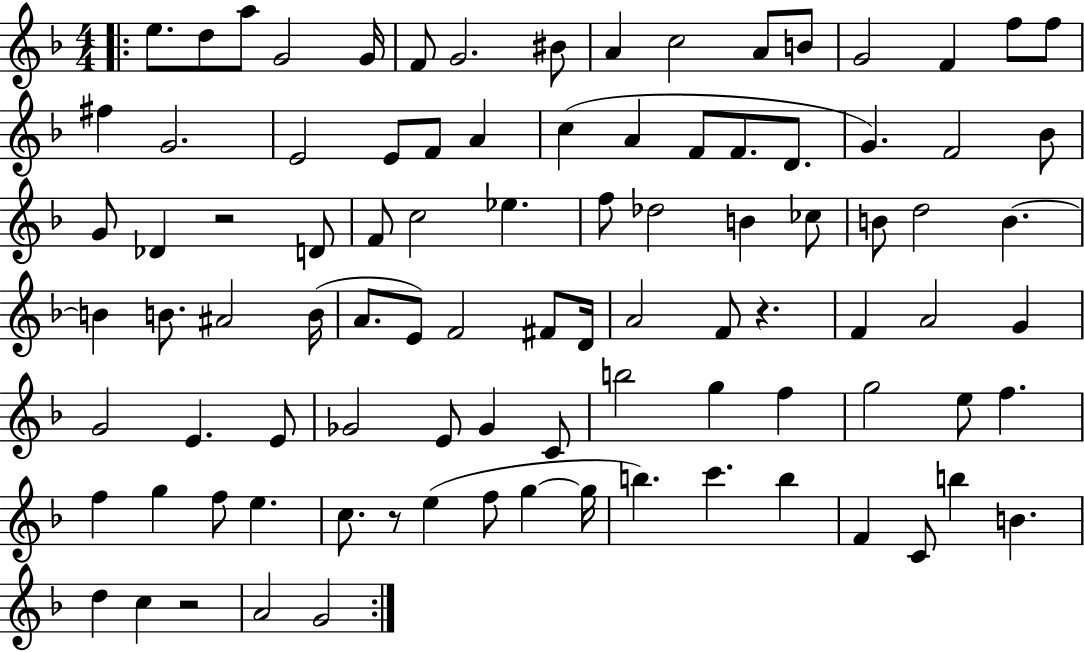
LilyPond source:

{
  \clef treble
  \numericTimeSignature
  \time 4/4
  \key f \major
  \repeat volta 2 { \bar ".|:" e''8. d''8 a''8 g'2 g'16 | f'8 g'2. bis'8 | a'4 c''2 a'8 b'8 | g'2 f'4 f''8 f''8 | \break fis''4 g'2. | e'2 e'8 f'8 a'4 | c''4( a'4 f'8 f'8. d'8. | g'4.) f'2 bes'8 | \break g'8 des'4 r2 d'8 | f'8 c''2 ees''4. | f''8 des''2 b'4 ces''8 | b'8 d''2 b'4.~ | \break b'4 b'8. ais'2 b'16( | a'8. e'8) f'2 fis'8 d'16 | a'2 f'8 r4. | f'4 a'2 g'4 | \break g'2 e'4. e'8 | ges'2 e'8 ges'4 c'8 | b''2 g''4 f''4 | g''2 e''8 f''4. | \break f''4 g''4 f''8 e''4. | c''8. r8 e''4( f''8 g''4~ g''16 | b''4.) c'''4. b''4 | f'4 c'8 b''4 b'4. | \break d''4 c''4 r2 | a'2 g'2 | }
}